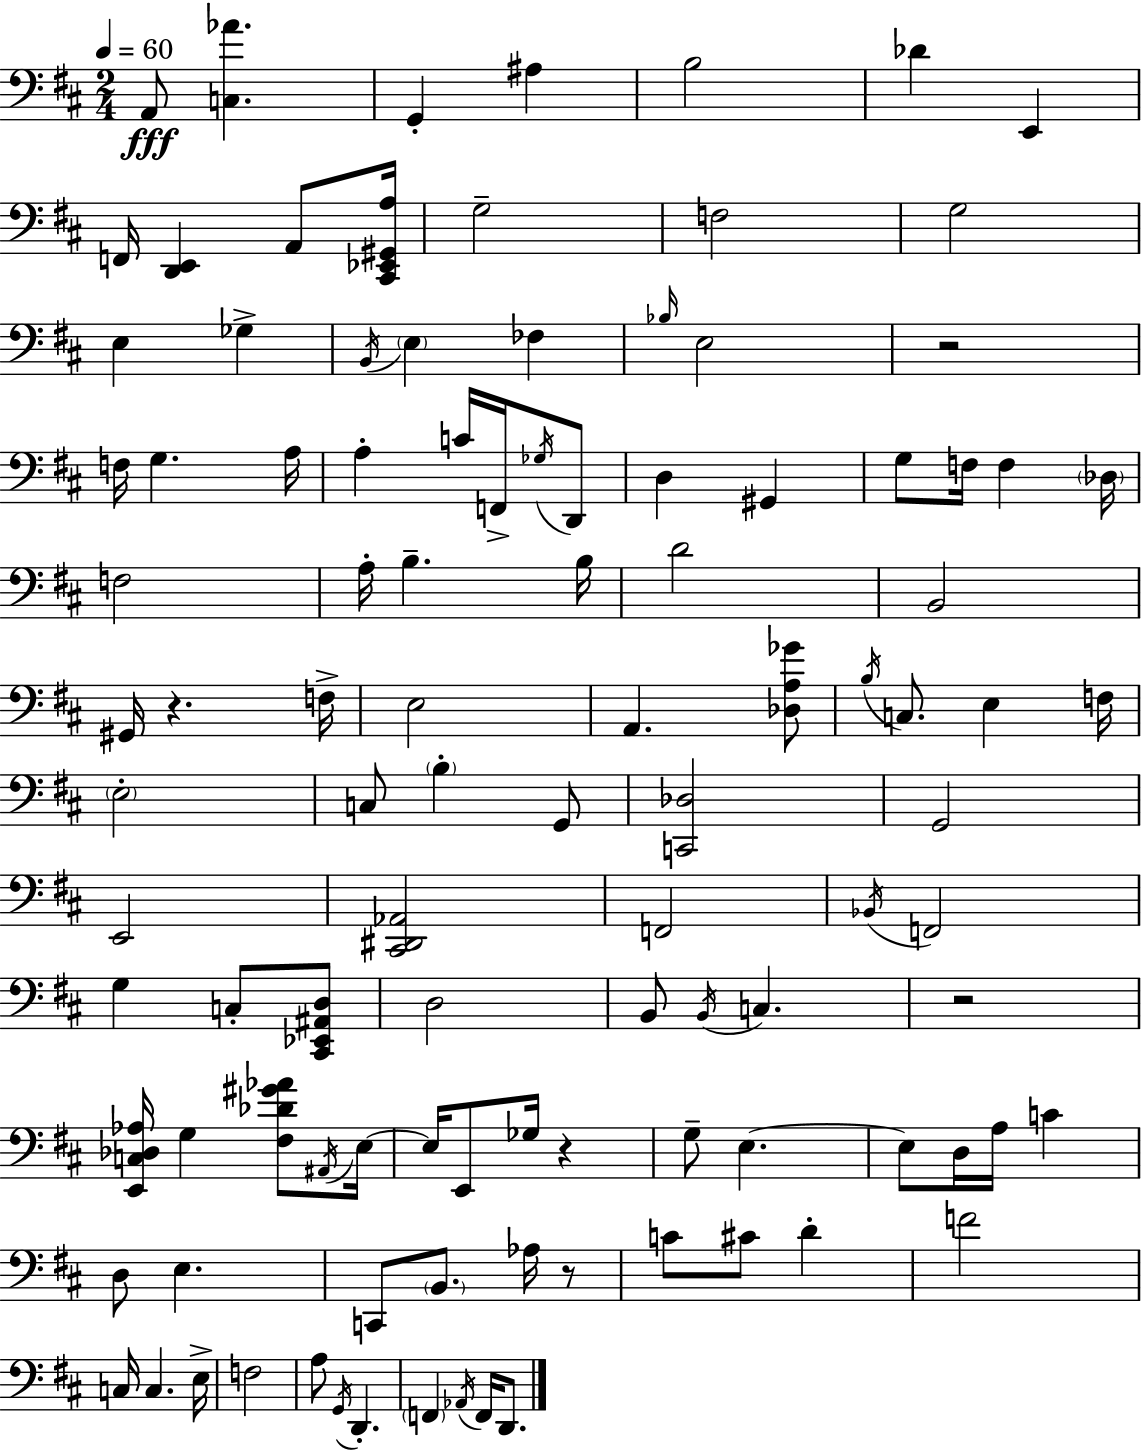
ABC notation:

X:1
T:
M:2/4
L:1/8
Q:1/4=60
K:D clef=bass
!fff!A,, [=C,_A]3 | .G,,2 ^A,2 | B,4 | _D2 E,,2 |
=F,,/2 [D,,E,,]2 A,, [C,,_E,,^G,,A,]/2 | !tenuto!G,4 | =F,4 | G,4 |
E,2 !accent!_G,2 | {/B,,/2} E,2 _F,2 | {_B,/2} E,4 | z4 |
=F,/2 G,3 A,/2 | .A,2 =C/2 !accent!=F,,/2 {/_G,/2} D,, | D,2 ^G,,2 | G, =F,/2 =F,2 _D,/2 |
=F,4 | .A,/2 !tenuto!B,3 B,/2 | D4 | B,,4 |
^G,,/2 z3 !accent!=F,/2 | E,4 | A,,3 [_D,A,_G] | {/B,/2} =C,3/2 E,2 =F,/2 |
.E,4 | =C, .B,2 G,, | [=C,,_D,]4 | G,,4 |
E,,4 | [C,,^D,,_A,,]4 | =F,,4 | {/_B,,/2} =F,,4 |
G,2 .=C, [^C,,_E,,^A,,D,] | D,4 | B,, {/B,,/2} =C,3 | z4 |
[E,,=C,_D,_A,]/2 G,2 [F,_D^G_A] {/^A,,/2} E,/2- | E,/2 E,, _G,/2 z2 | !tenuto!G, E,3- | E, D,/2 A,/2 =C2 |
D, E,3 | =C,, B,,3/2 _A,/2 z | =C ^C .D2 | =F4 |
=C,/2 =C,3 !accent!E,/2 | =F,4 | A, {/G,,/2} .D,,3 | =F,,2 {/_A,,/2} =F,,/2 D,,3/2 |]